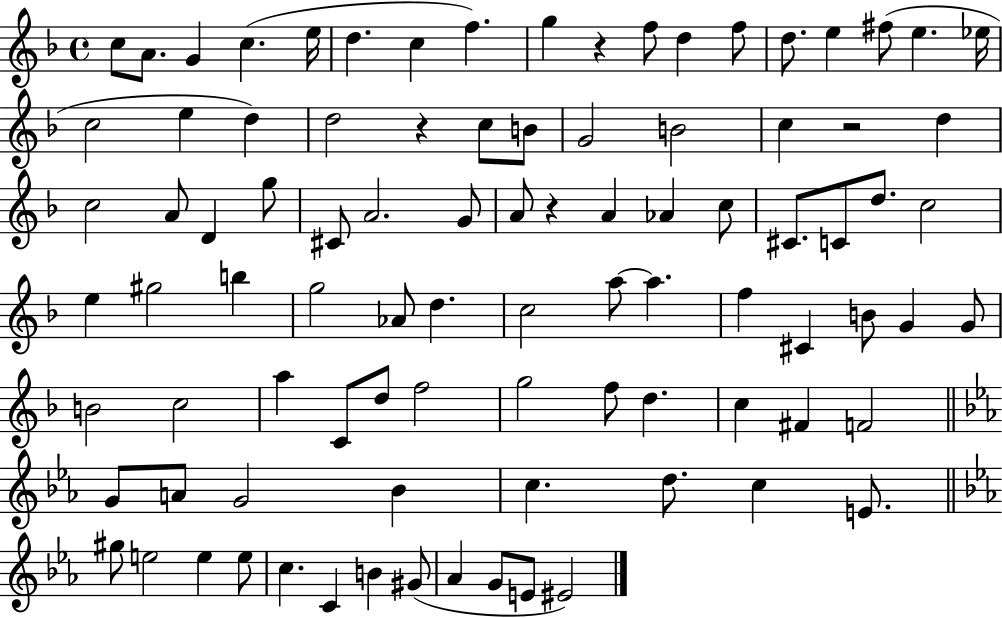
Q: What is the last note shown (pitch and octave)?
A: E#4